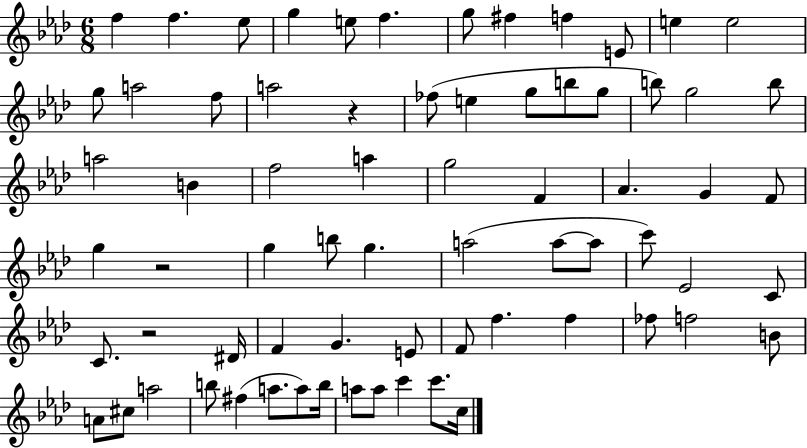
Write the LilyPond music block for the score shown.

{
  \clef treble
  \numericTimeSignature
  \time 6/8
  \key aes \major
  f''4 f''4. ees''8 | g''4 e''8 f''4. | g''8 fis''4 f''4 e'8 | e''4 e''2 | \break g''8 a''2 f''8 | a''2 r4 | fes''8( e''4 g''8 b''8 g''8 | b''8) g''2 b''8 | \break a''2 b'4 | f''2 a''4 | g''2 f'4 | aes'4. g'4 f'8 | \break g''4 r2 | g''4 b''8 g''4. | a''2( a''8~ a''8 | c'''8) ees'2 c'8 | \break c'8. r2 dis'16 | f'4 g'4. e'8 | f'8 f''4. f''4 | fes''8 f''2 b'8 | \break a'8 cis''8 a''2 | b''8 fis''4( a''8. a''8) b''16 | a''8 a''8 c'''4 c'''8. c''16 | \bar "|."
}